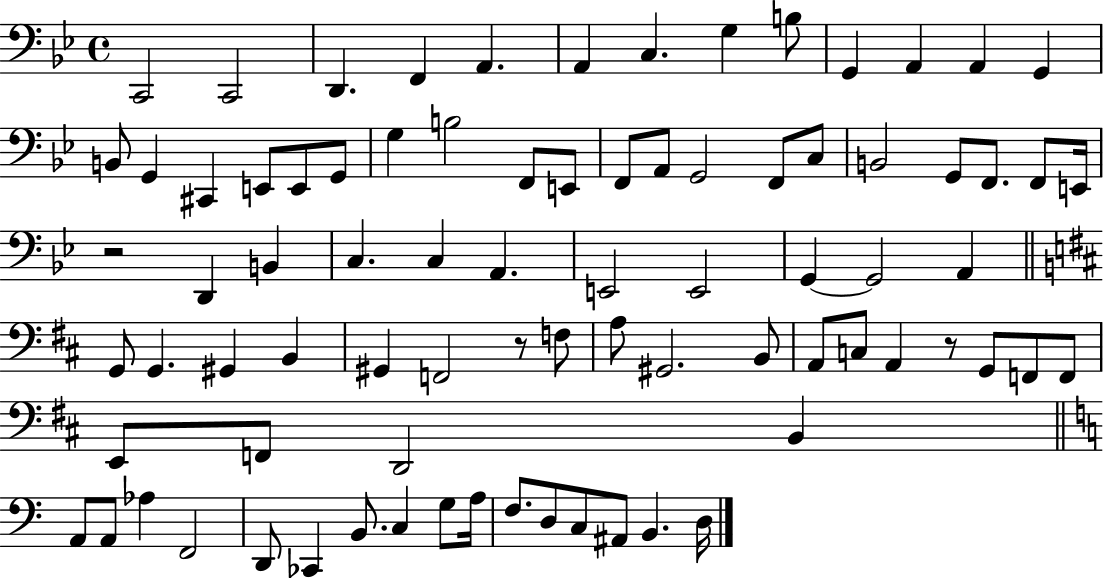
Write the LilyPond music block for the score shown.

{
  \clef bass
  \time 4/4
  \defaultTimeSignature
  \key bes \major
  c,2 c,2 | d,4. f,4 a,4. | a,4 c4. g4 b8 | g,4 a,4 a,4 g,4 | \break b,8 g,4 cis,4 e,8 e,8 g,8 | g4 b2 f,8 e,8 | f,8 a,8 g,2 f,8 c8 | b,2 g,8 f,8. f,8 e,16 | \break r2 d,4 b,4 | c4. c4 a,4. | e,2 e,2 | g,4~ g,2 a,4 | \break \bar "||" \break \key d \major g,8 g,4. gis,4 b,4 | gis,4 f,2 r8 f8 | a8 gis,2. b,8 | a,8 c8 a,4 r8 g,8 f,8 f,8 | \break e,8 f,8 d,2 b,4 | \bar "||" \break \key c \major a,8 a,8 aes4 f,2 | d,8 ces,4 b,8. c4 g8 a16 | f8. d8 c8 ais,8 b,4. d16 | \bar "|."
}